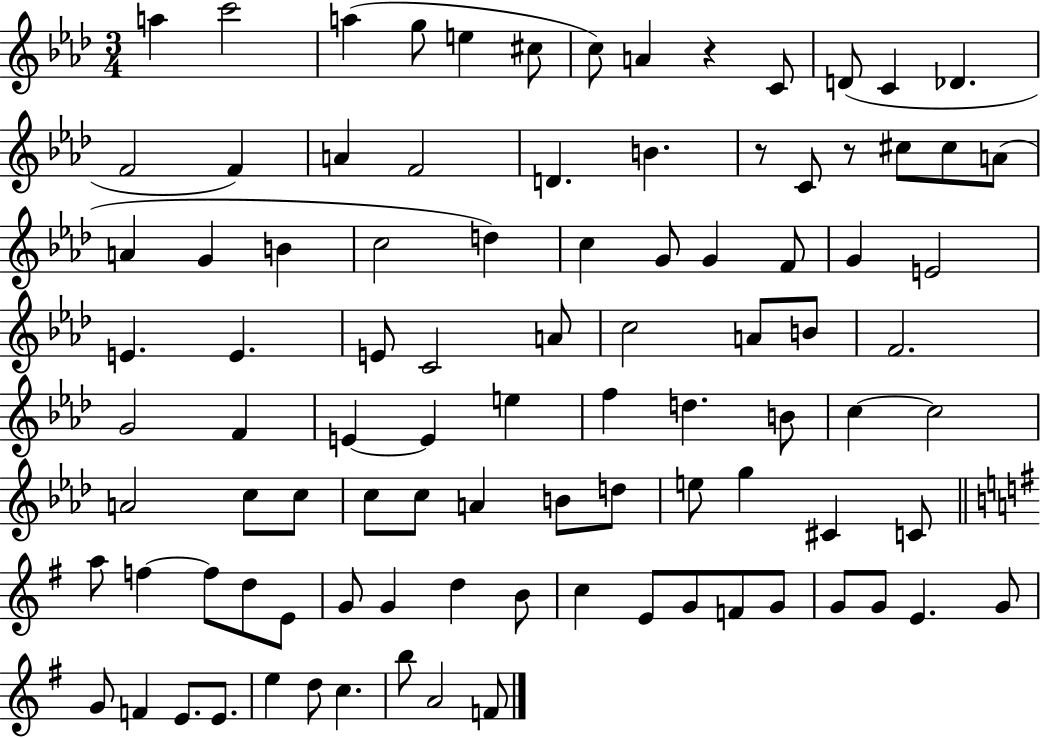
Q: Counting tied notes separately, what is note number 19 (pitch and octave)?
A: C4